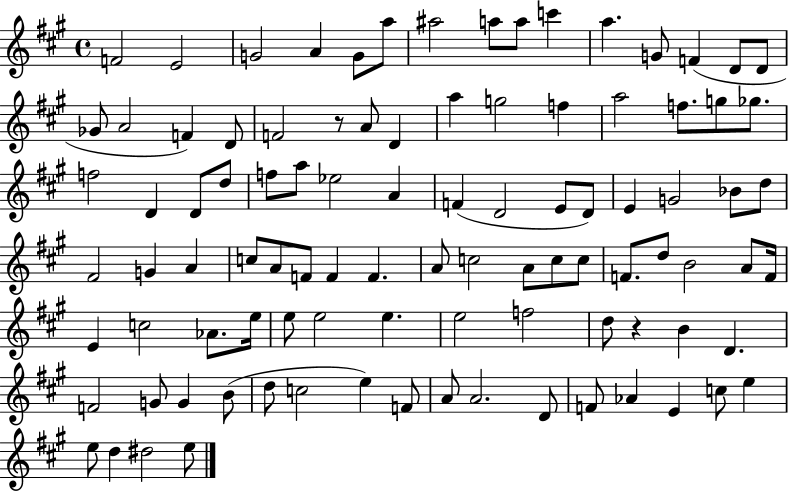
{
  \clef treble
  \time 4/4
  \defaultTimeSignature
  \key a \major
  f'2 e'2 | g'2 a'4 g'8 a''8 | ais''2 a''8 a''8 c'''4 | a''4. g'8 f'4( d'8 d'8 | \break ges'8 a'2 f'4) d'8 | f'2 r8 a'8 d'4 | a''4 g''2 f''4 | a''2 f''8. g''8 ges''8. | \break f''2 d'4 d'8 d''8 | f''8 a''8 ees''2 a'4 | f'4( d'2 e'8 d'8) | e'4 g'2 bes'8 d''8 | \break fis'2 g'4 a'4 | c''8 a'8 f'8 f'4 f'4. | a'8 c''2 a'8 c''8 c''8 | f'8. d''8 b'2 a'8 f'16 | \break e'4 c''2 aes'8. e''16 | e''8 e''2 e''4. | e''2 f''2 | d''8 r4 b'4 d'4. | \break f'2 g'8 g'4 b'8( | d''8 c''2 e''4) f'8 | a'8 a'2. d'8 | f'8 aes'4 e'4 c''8 e''4 | \break e''8 d''4 dis''2 e''8 | \bar "|."
}